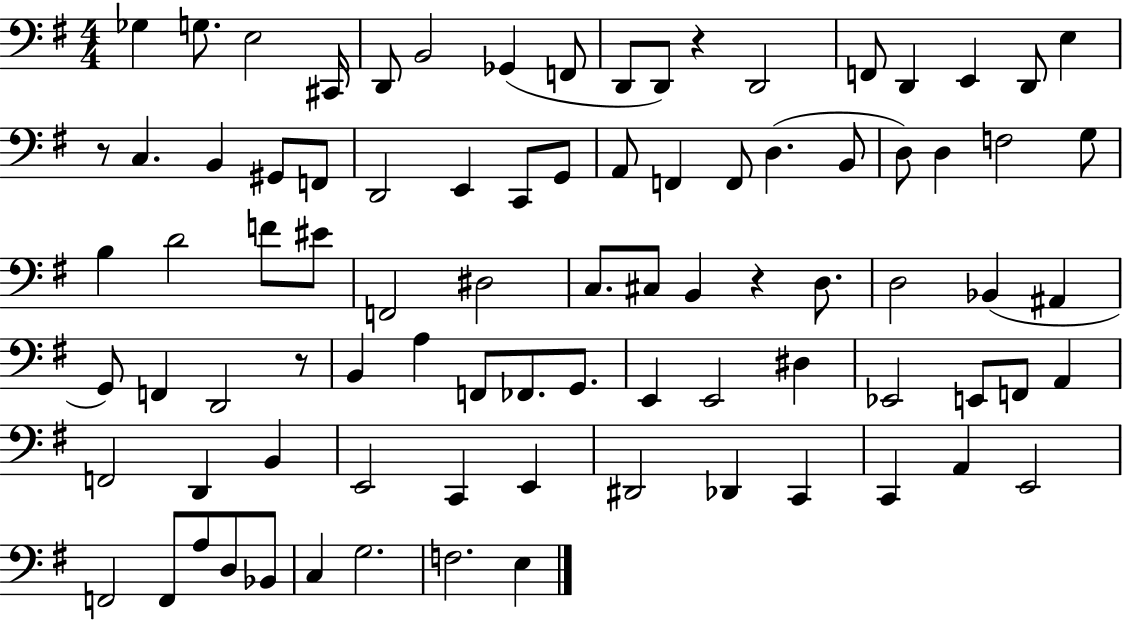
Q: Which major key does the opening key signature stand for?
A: G major